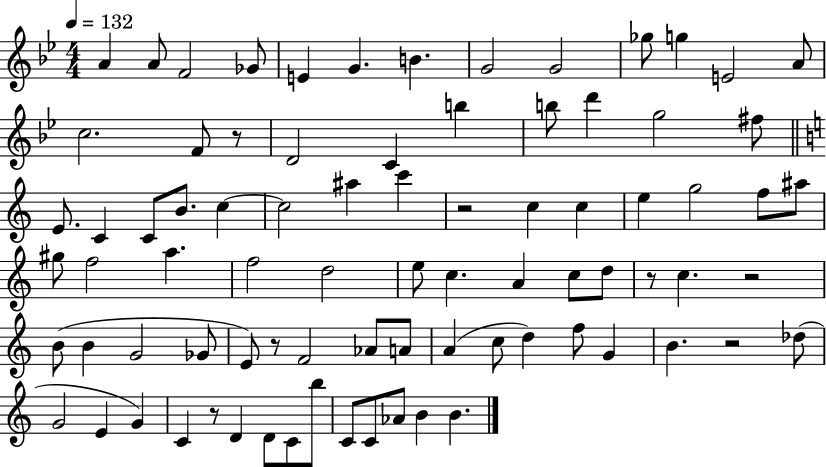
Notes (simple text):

A4/q A4/e F4/h Gb4/e E4/q G4/q. B4/q. G4/h G4/h Gb5/e G5/q E4/h A4/e C5/h. F4/e R/e D4/h C4/q B5/q B5/e D6/q G5/h F#5/e E4/e. C4/q C4/e B4/e. C5/q C5/h A#5/q C6/q R/h C5/q C5/q E5/q G5/h F5/e A#5/e G#5/e F5/h A5/q. F5/h D5/h E5/e C5/q. A4/q C5/e D5/e R/e C5/q. R/h B4/e B4/q G4/h Gb4/e E4/e R/e F4/h Ab4/e A4/e A4/q C5/e D5/q F5/e G4/q B4/q. R/h Db5/e G4/h E4/q G4/q C4/q R/e D4/q D4/e C4/e B5/e C4/e C4/e Ab4/e B4/q B4/q.